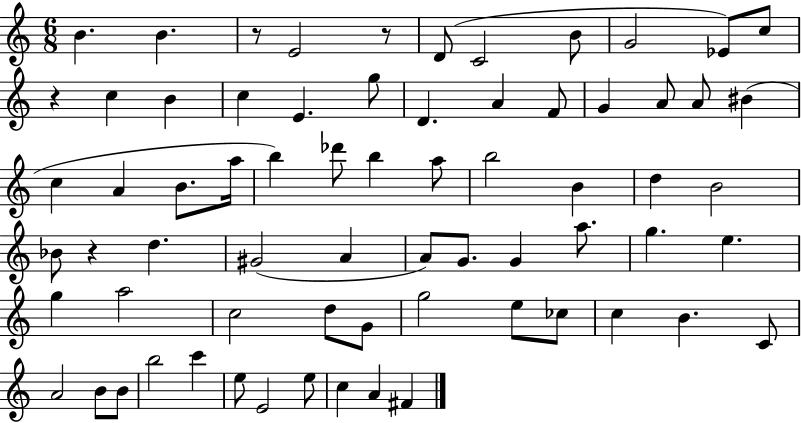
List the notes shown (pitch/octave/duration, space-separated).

B4/q. B4/q. R/e E4/h R/e D4/e C4/h B4/e G4/h Eb4/e C5/e R/q C5/q B4/q C5/q E4/q. G5/e D4/q. A4/q F4/e G4/q A4/e A4/e B#4/q C5/q A4/q B4/e. A5/s B5/q Db6/e B5/q A5/e B5/h B4/q D5/q B4/h Bb4/e R/q D5/q. G#4/h A4/q A4/e G4/e. G4/q A5/e. G5/q. E5/q. G5/q A5/h C5/h D5/e G4/e G5/h E5/e Cb5/e C5/q B4/q. C4/e A4/h B4/e B4/e B5/h C6/q E5/e E4/h E5/e C5/q A4/q F#4/q